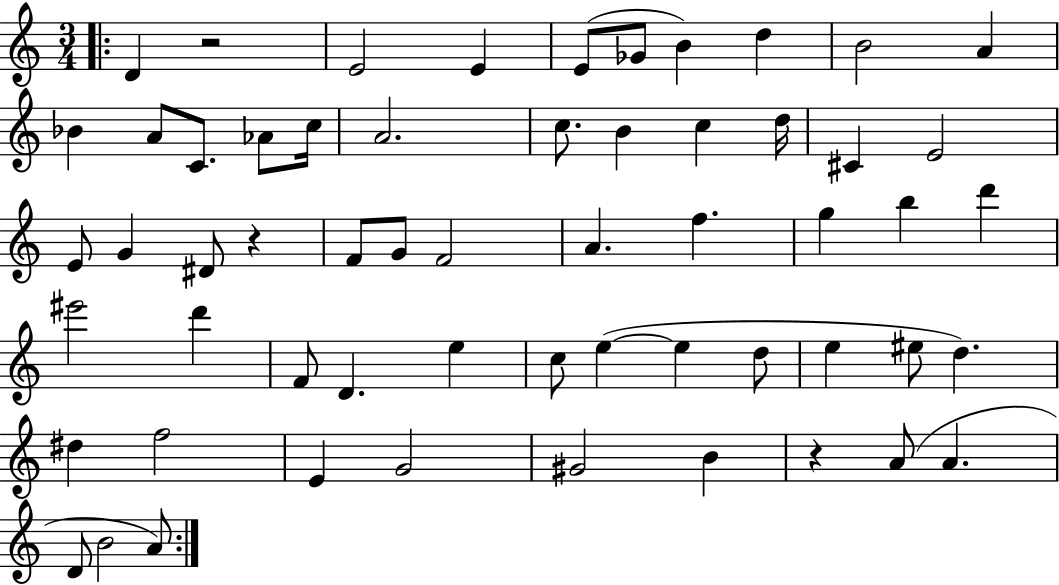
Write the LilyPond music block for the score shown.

{
  \clef treble
  \numericTimeSignature
  \time 3/4
  \key c \major
  \repeat volta 2 { \bar ".|:" d'4 r2 | e'2 e'4 | e'8( ges'8 b'4) d''4 | b'2 a'4 | \break bes'4 a'8 c'8. aes'8 c''16 | a'2. | c''8. b'4 c''4 d''16 | cis'4 e'2 | \break e'8 g'4 dis'8 r4 | f'8 g'8 f'2 | a'4. f''4. | g''4 b''4 d'''4 | \break eis'''2 d'''4 | f'8 d'4. e''4 | c''8 e''4~( e''4 d''8 | e''4 eis''8 d''4.) | \break dis''4 f''2 | e'4 g'2 | gis'2 b'4 | r4 a'8( a'4. | \break d'8 b'2 a'8) | }
}